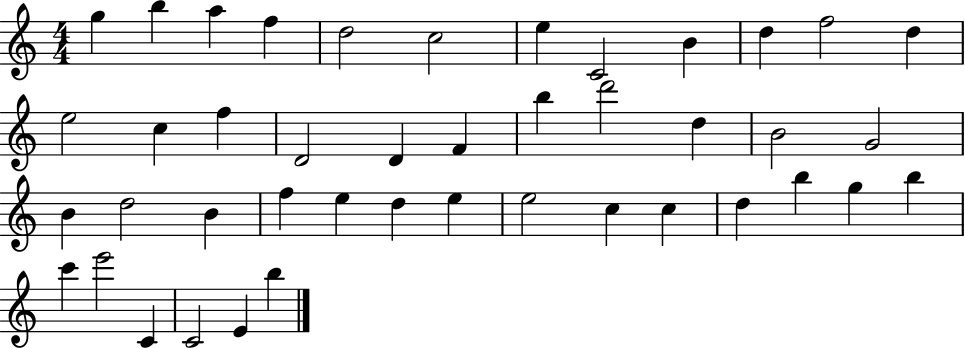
X:1
T:
M:4/4
L:1/8
K:C
g2 b2 a2 f2 | d4 c4 | e2 C4 B2 | d2 f4 d2 |
e4 c2 f2 | D4 D2 F2 | b2 d'4 d2 | B4 G4 |
B2 d4 B2 | f2 e2 d2 e2 | e4 c2 c2 | d2 b2 g2 b2 |
c'2 e'4 C2 | C4 E2 b2 |]